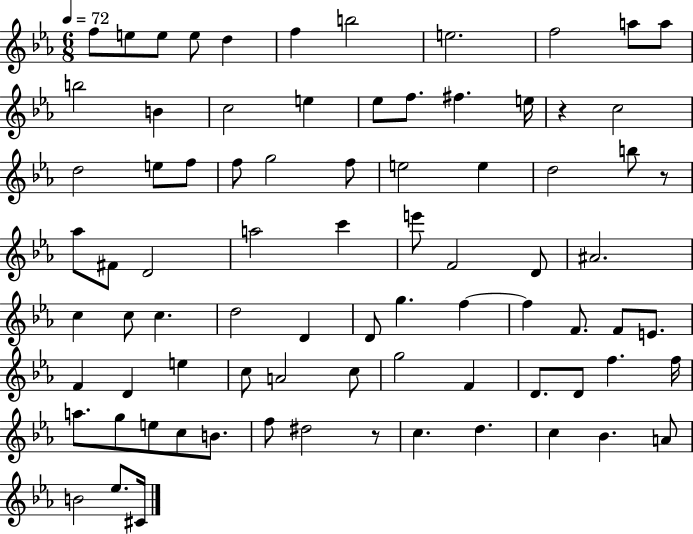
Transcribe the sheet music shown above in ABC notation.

X:1
T:
M:6/8
L:1/8
Q:1/4=72
K:Eb
f =e =e =e d2 | f2 =b4 | =e6 | f4 =a =a |
=b4 =B2 | c4 =e2 | e f3/2 ^f3 =e/2 | z2 c4 |
d4 =e f | f g4 f | =e4 =e2 | d4 =b z |
a ^F D4 | =a4 c'2 | =e' F4 D | ^A6 |
c2 c c3 | d4 D2 | D g3 f2- | f2 F3/2 F =E3/2 |
F2 D2 =e2 | c =A4 c | g4 F2 | D3/2 D f3 f/2 |
=a3/2 g =e c =B3/2 | f ^d4 z | c3 d3 | c2 B3 =A |
=B4 e3/2 ^C/2 |]